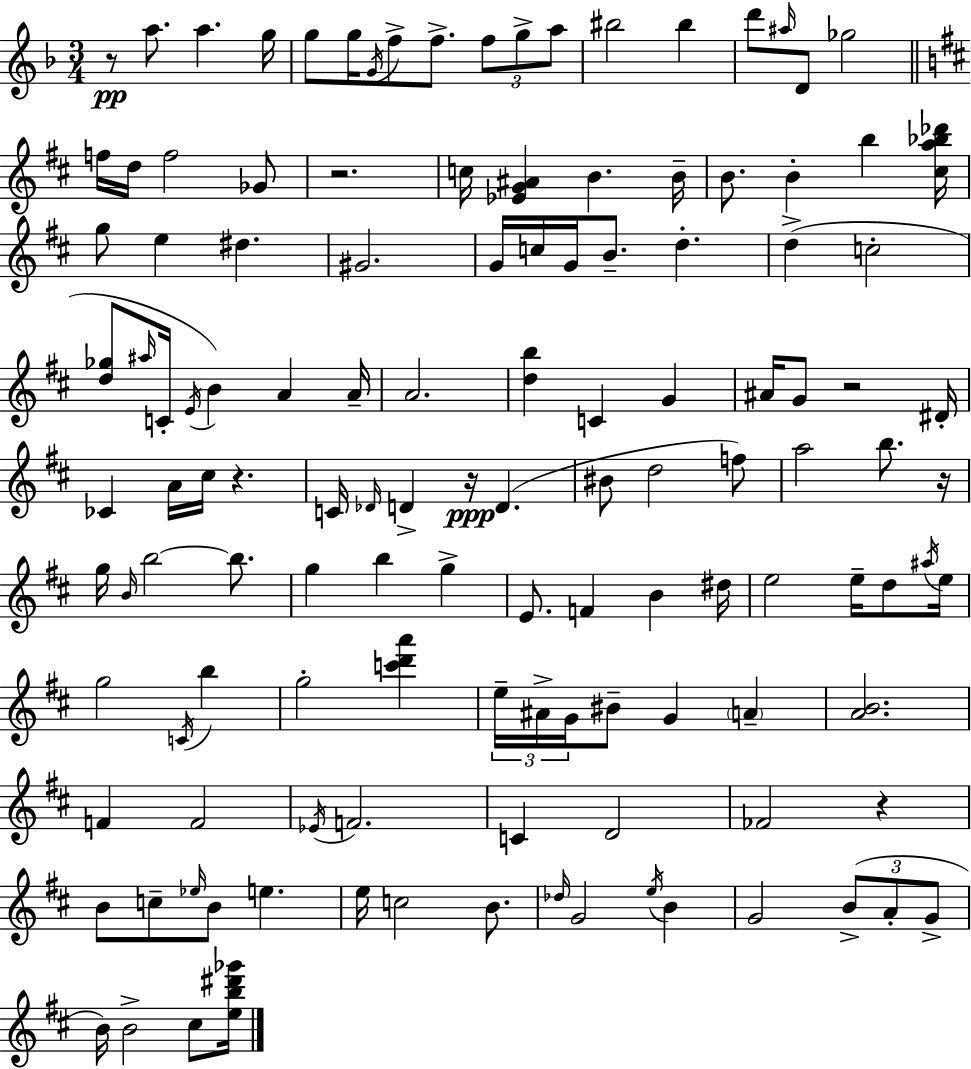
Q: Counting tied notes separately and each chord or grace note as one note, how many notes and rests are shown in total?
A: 128